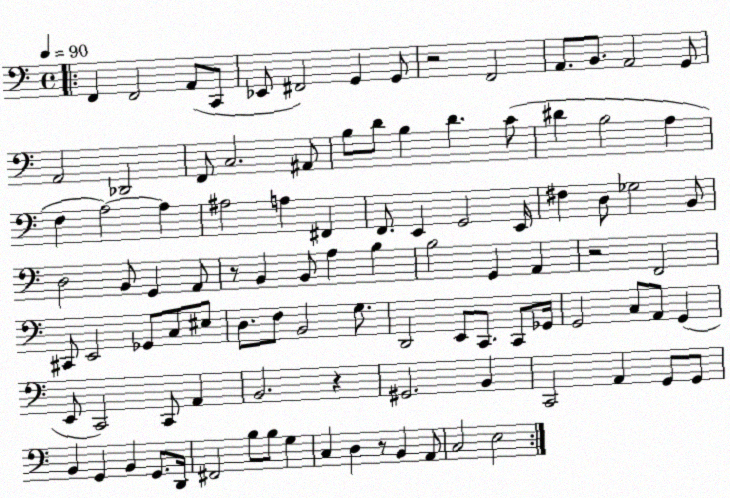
X:1
T:
M:C
L:1/8
Q:1/4=90
K:C clef=bass
|: F,,2 F,,4 (A,, C,, | _E,, ^F,,4) G,,2 G,, | z4 F,,4 | A,,3/2 B,,3/2 A,,4 G,, |
A,,4 _D,,4 | F,, C,6 ^A,, | B, D B,2 D3 (C | ^D2 B,4 A,2 |
F,2 A,4-) A,2 | ^A,4 =A,2 ^F,,2 | F,,3/2 E,,2 G,,4 E,,/2 | ^F,2 D, _G,4 B,, |
D,4 B,, G,,2 A,, | z B,,2 B,, A,2 B,2 | B,4 G,,2 A,,2 | z4 F,,4 |
^C,, E,,4 _G,, =C, ^E, | D,3/2 F, B,,4 G,3/2 | D,,4 E,, C,,3/2 C,, _G,,/2 | G,,4 C, A,, (G,,2 |
E,, C,,4) C,, A,,2 | B,,6 z2 | ^G,,6 B,,2 | C,,4 A,,2 G,, G,, |
B,,2 G,,2 B,,2 G,,3/2 D,,/2 | ^F,,4 B, B, G,2 | C,2 D,2 z B,,2 A,, | C,4 E,4 :|